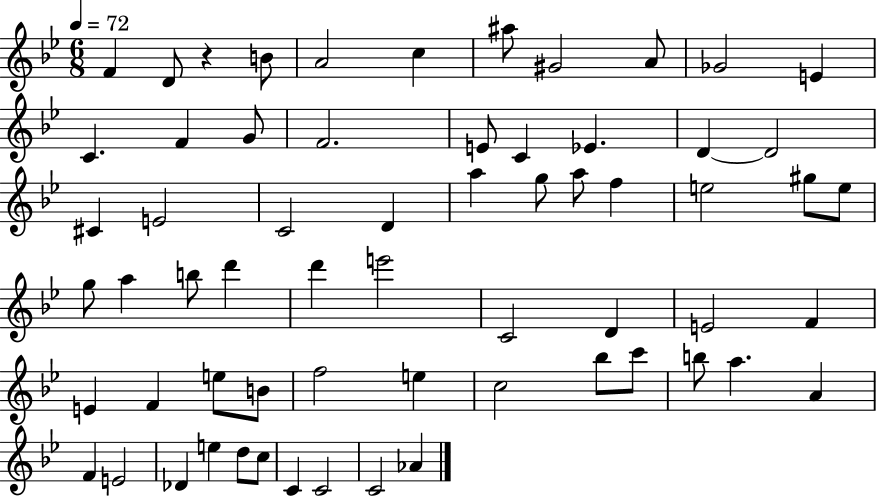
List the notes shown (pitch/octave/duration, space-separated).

F4/q D4/e R/q B4/e A4/h C5/q A#5/e G#4/h A4/e Gb4/h E4/q C4/q. F4/q G4/e F4/h. E4/e C4/q Eb4/q. D4/q D4/h C#4/q E4/h C4/h D4/q A5/q G5/e A5/e F5/q E5/h G#5/e E5/e G5/e A5/q B5/e D6/q D6/q E6/h C4/h D4/q E4/h F4/q E4/q F4/q E5/e B4/e F5/h E5/q C5/h Bb5/e C6/e B5/e A5/q. A4/q F4/q E4/h Db4/q E5/q D5/e C5/e C4/q C4/h C4/h Ab4/q